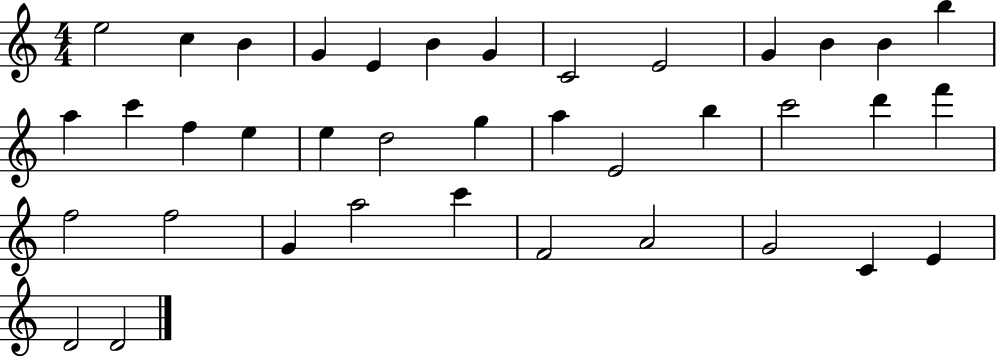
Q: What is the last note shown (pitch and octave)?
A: D4